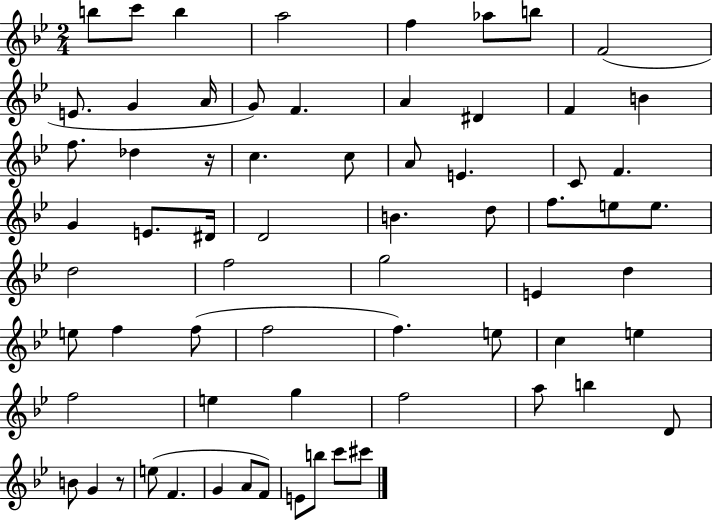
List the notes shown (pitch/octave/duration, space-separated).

B5/e C6/e B5/q A5/h F5/q Ab5/e B5/e F4/h E4/e. G4/q A4/s G4/e F4/q. A4/q D#4/q F4/q B4/q F5/e. Db5/q R/s C5/q. C5/e A4/e E4/q. C4/e F4/q. G4/q E4/e. D#4/s D4/h B4/q. D5/e F5/e. E5/e E5/e. D5/h F5/h G5/h E4/q D5/q E5/e F5/q F5/e F5/h F5/q. E5/e C5/q E5/q F5/h E5/q G5/q F5/h A5/e B5/q D4/e B4/e G4/q R/e E5/e F4/q. G4/q A4/e F4/e E4/e B5/e C6/e C#6/e